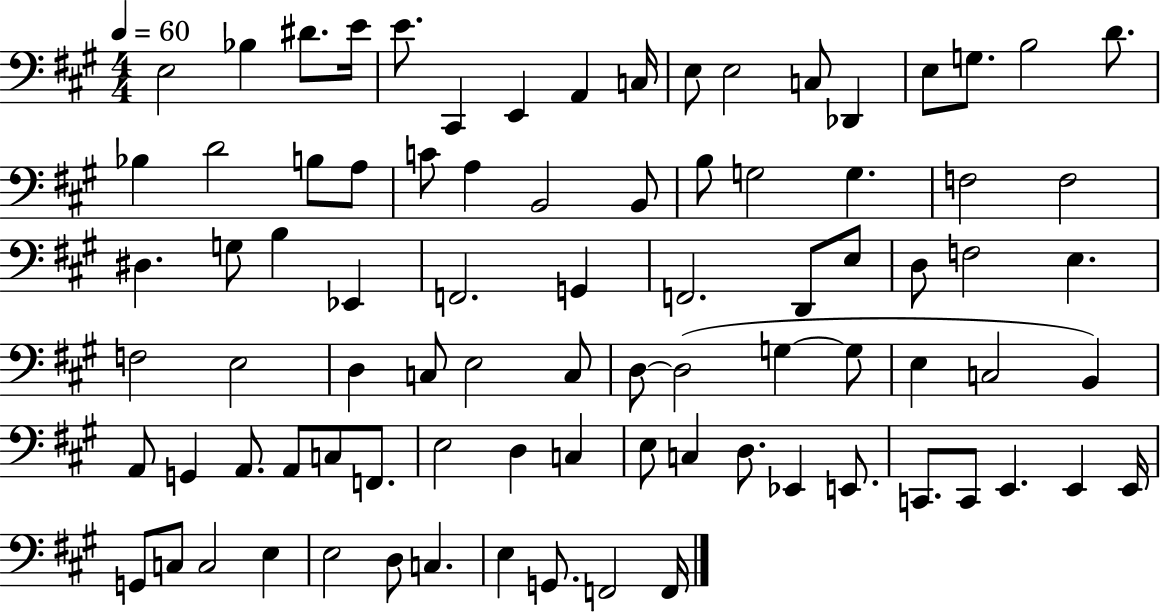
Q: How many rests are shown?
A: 0